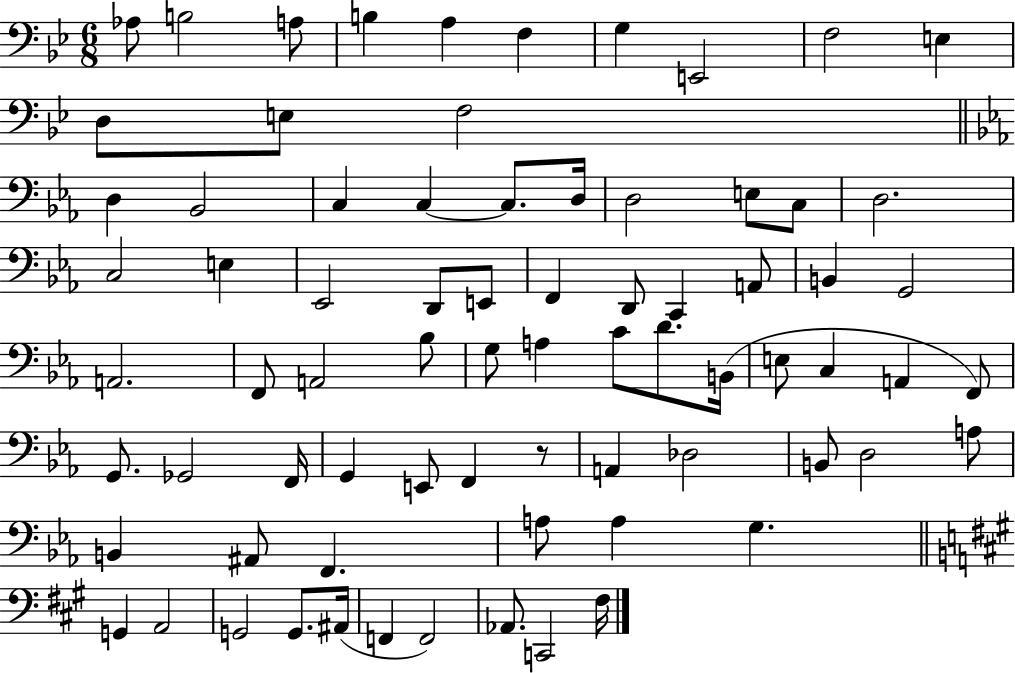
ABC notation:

X:1
T:
M:6/8
L:1/8
K:Bb clef=bass
_A, =B,4 =A, | =B,2 A,2 F,2 | G,2 =E,,4 | F,4 =E,2 |
D, =E, F,4 ||
K:Cm clef=bass
D,2 B,,4 | C,2 C,2- C,3/2 D,/2 | D,4 =E, C, | D,6 |
C,4 =E,2 | E,,4 D,, =E,, | F,,2 D,, C,,2 =A,, | =B,,2 G,,4 |
=A,,6 | F,, =A,,4 B, | G, =A,2 C D3/2 (=B,,/2 | =E, C,2 =A,,2 F,,) |
G,,3/2 _G,,4 F,,/2 | G,,2 =E,, F,,2 z | =A,,2 _D,4 | =B,, D,4 =A, |
=B,,2 ^A,, F,,3 | =A, =A,2 G,3 ||
K:A clef=bass
=G,,2 A,,4 | =G,,4 =G,,3/2 (^A,,/2 | =F,,2 =F,,4) | _A,,3/2 =C,,4 F,/2 |]